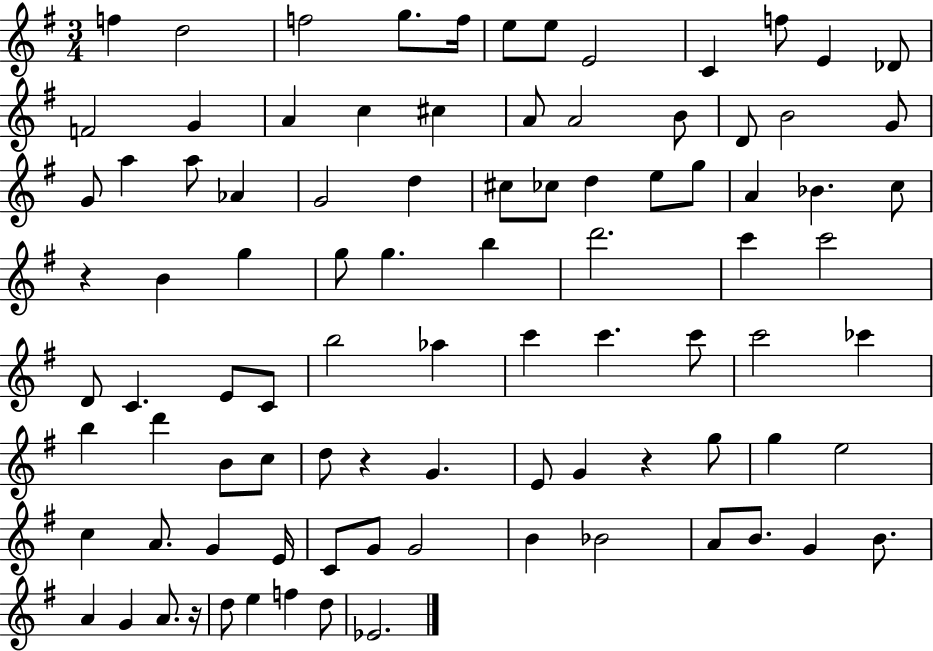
F5/q D5/h F5/h G5/e. F5/s E5/e E5/e E4/h C4/q F5/e E4/q Db4/e F4/h G4/q A4/q C5/q C#5/q A4/e A4/h B4/e D4/e B4/h G4/e G4/e A5/q A5/e Ab4/q G4/h D5/q C#5/e Cb5/e D5/q E5/e G5/e A4/q Bb4/q. C5/e R/q B4/q G5/q G5/e G5/q. B5/q D6/h. C6/q C6/h D4/e C4/q. E4/e C4/e B5/h Ab5/q C6/q C6/q. C6/e C6/h Cb6/q B5/q D6/q B4/e C5/e D5/e R/q G4/q. E4/e G4/q R/q G5/e G5/q E5/h C5/q A4/e. G4/q E4/s C4/e G4/e G4/h B4/q Bb4/h A4/e B4/e. G4/q B4/e. A4/q G4/q A4/e. R/s D5/e E5/q F5/q D5/e Eb4/h.